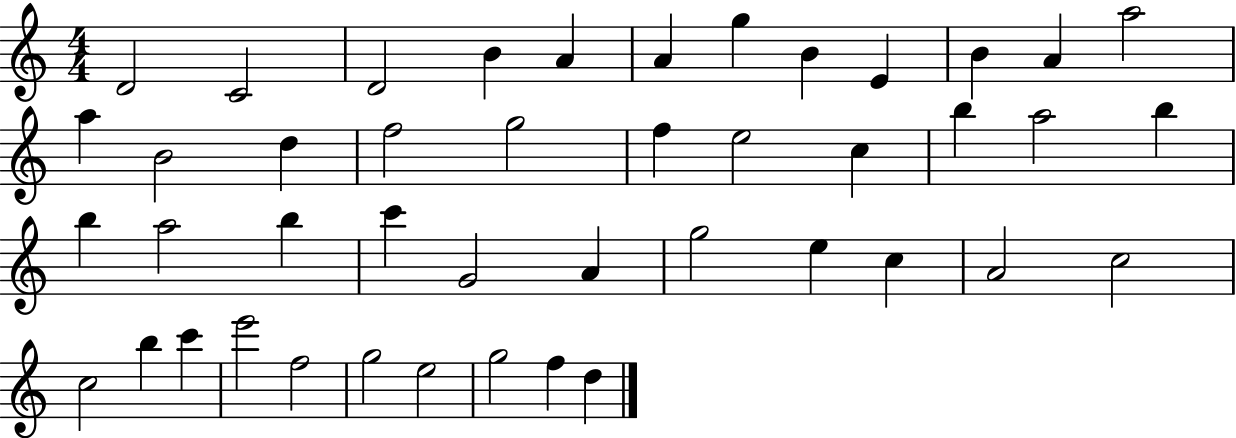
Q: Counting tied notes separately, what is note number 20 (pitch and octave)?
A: C5